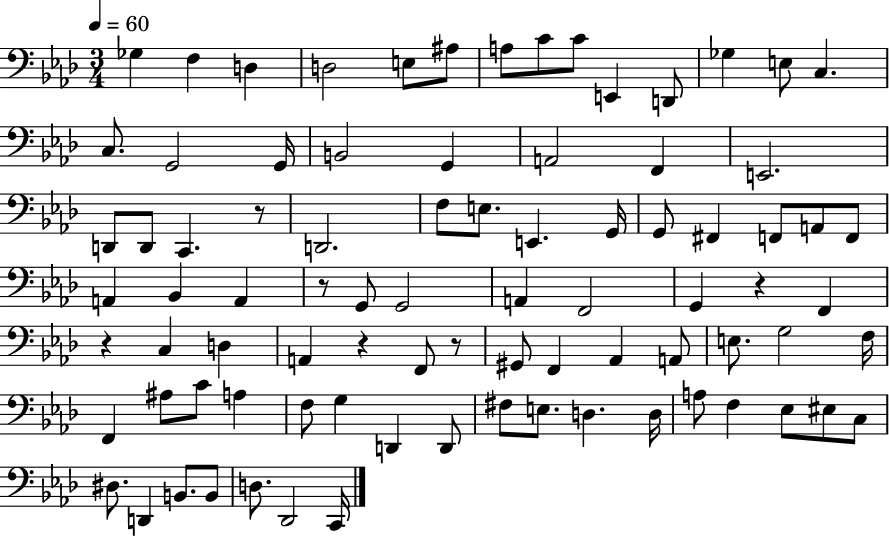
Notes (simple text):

Gb3/q F3/q D3/q D3/h E3/e A#3/e A3/e C4/e C4/e E2/q D2/e Gb3/q E3/e C3/q. C3/e. G2/h G2/s B2/h G2/q A2/h F2/q E2/h. D2/e D2/e C2/q. R/e D2/h. F3/e E3/e. E2/q. G2/s G2/e F#2/q F2/e A2/e F2/e A2/q Bb2/q A2/q R/e G2/e G2/h A2/q F2/h G2/q R/q F2/q R/q C3/q D3/q A2/q R/q F2/e R/e G#2/e F2/q Ab2/q A2/e E3/e. G3/h F3/s F2/q A#3/e C4/e A3/q F3/e G3/q D2/q D2/e F#3/e E3/e. D3/q. D3/s A3/e F3/q Eb3/e E#3/e C3/e D#3/e. D2/q B2/e. B2/e D3/e. Db2/h C2/s